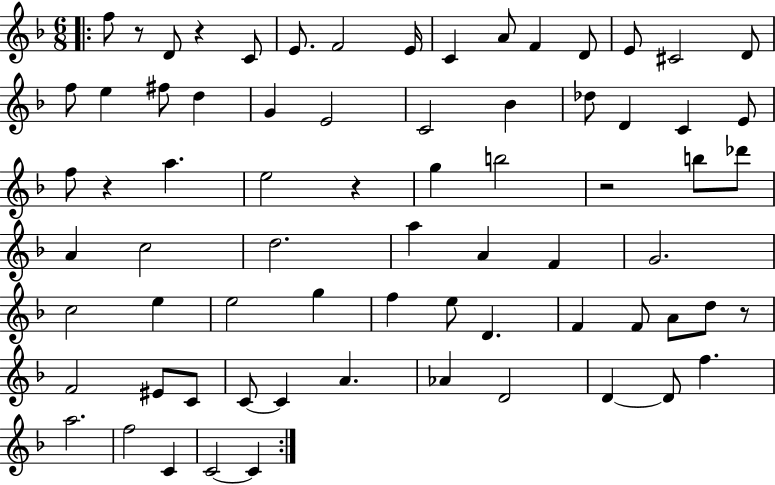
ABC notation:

X:1
T:
M:6/8
L:1/8
K:F
|: f z D z2 C | E3/2 F4 E/2 | C2 A F2 D | E ^C4 D |
f e2 ^f d2 | G2 E4 | C4 B2 | _d =D2 C2 E |
f z2 a3 | e4 z2 | g2 =b4 | z4 =b _d' |
A2 c4 | d6 | a2 A2 F2 | G6 |
c4 e2 | e4 g2 | f2 e D3 | F2 F A d z |
F4 ^E C | C- C2 A3 | _A2 D4 | D2- D f3 |
a6 | f4 C2 | C4- C2 :|